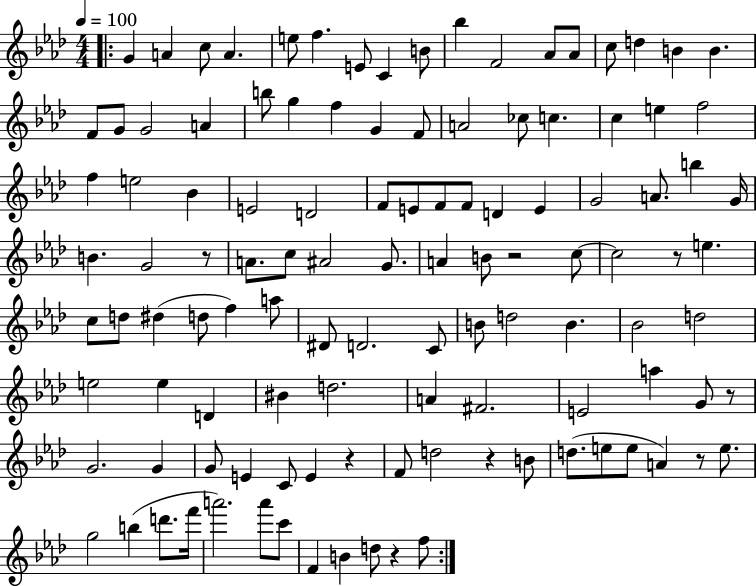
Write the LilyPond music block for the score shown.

{
  \clef treble
  \numericTimeSignature
  \time 4/4
  \key aes \major
  \tempo 4 = 100
  \repeat volta 2 { \bar ".|:" g'4 a'4 c''8 a'4. | e''8 f''4. e'8 c'4 b'8 | bes''4 f'2 aes'8 aes'8 | c''8 d''4 b'4 b'4. | \break f'8 g'8 g'2 a'4 | b''8 g''4 f''4 g'4 f'8 | a'2 ces''8 c''4. | c''4 e''4 f''2 | \break f''4 e''2 bes'4 | e'2 d'2 | f'8 e'8 f'8 f'8 d'4 e'4 | g'2 a'8. b''4 g'16 | \break b'4. g'2 r8 | a'8. c''8 ais'2 g'8. | a'4 b'8 r2 c''8~ | c''2 r8 e''4. | \break c''8 d''8 dis''4( d''8 f''4) a''8 | dis'8 d'2. c'8 | b'8 d''2 b'4. | bes'2 d''2 | \break e''2 e''4 d'4 | bis'4 d''2. | a'4 fis'2. | e'2 a''4 g'8 r8 | \break g'2. g'4 | g'8 e'4 c'8 e'4 r4 | f'8 d''2 r4 b'8 | d''8.( e''8 e''8 a'4) r8 e''8. | \break g''2 b''4( d'''8. f'''16 | a'''2.) a'''8 c'''8 | f'4 b'4 d''8 r4 f''8 | }
}